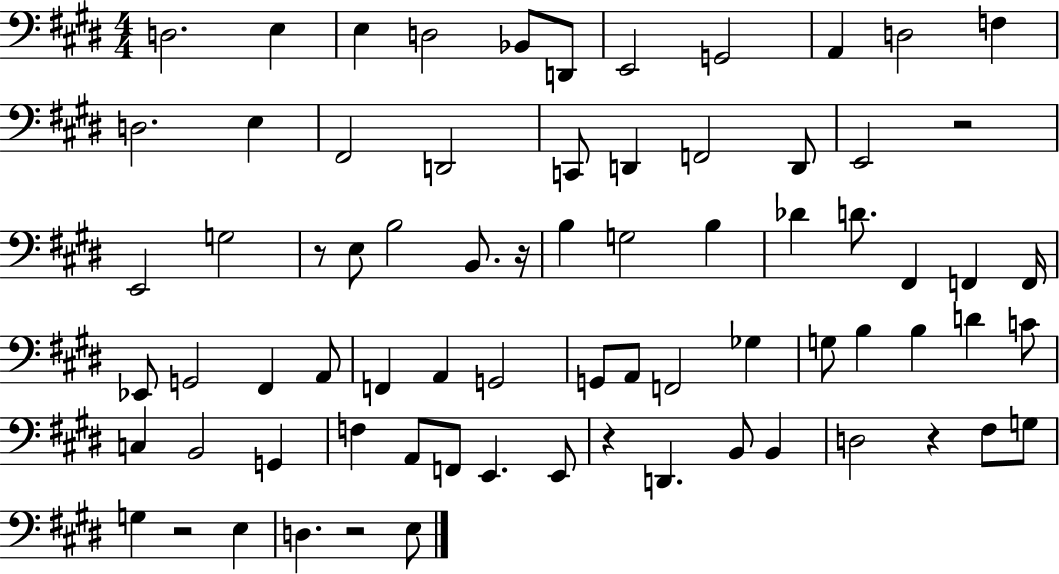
{
  \clef bass
  \numericTimeSignature
  \time 4/4
  \key e \major
  d2. e4 | e4 d2 bes,8 d,8 | e,2 g,2 | a,4 d2 f4 | \break d2. e4 | fis,2 d,2 | c,8 d,4 f,2 d,8 | e,2 r2 | \break e,2 g2 | r8 e8 b2 b,8. r16 | b4 g2 b4 | des'4 d'8. fis,4 f,4 f,16 | \break ees,8 g,2 fis,4 a,8 | f,4 a,4 g,2 | g,8 a,8 f,2 ges4 | g8 b4 b4 d'4 c'8 | \break c4 b,2 g,4 | f4 a,8 f,8 e,4. e,8 | r4 d,4. b,8 b,4 | d2 r4 fis8 g8 | \break g4 r2 e4 | d4. r2 e8 | \bar "|."
}